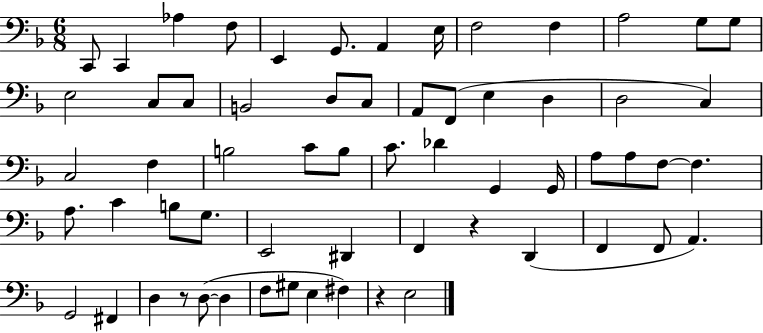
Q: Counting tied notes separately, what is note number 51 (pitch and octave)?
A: F#2